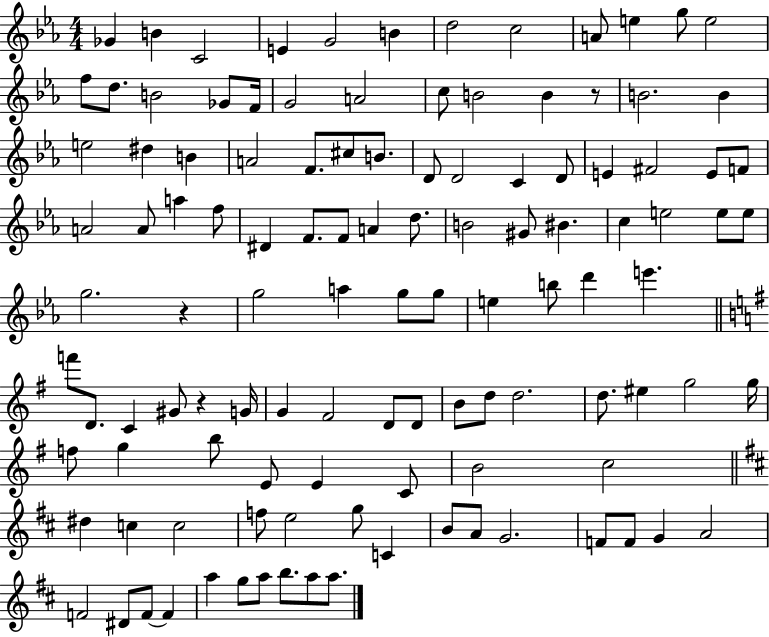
{
  \clef treble
  \numericTimeSignature
  \time 4/4
  \key ees \major
  ges'4 b'4 c'2 | e'4 g'2 b'4 | d''2 c''2 | a'8 e''4 g''8 e''2 | \break f''8 d''8. b'2 ges'8 f'16 | g'2 a'2 | c''8 b'2 b'4 r8 | b'2. b'4 | \break e''2 dis''4 b'4 | a'2 f'8. cis''8 b'8. | d'8 d'2 c'4 d'8 | e'4 fis'2 e'8 f'8 | \break a'2 a'8 a''4 f''8 | dis'4 f'8. f'8 a'4 d''8. | b'2 gis'8 bis'4. | c''4 e''2 e''8 e''8 | \break g''2. r4 | g''2 a''4 g''8 g''8 | e''4 b''8 d'''4 e'''4. | \bar "||" \break \key g \major f'''8 d'8. c'4 gis'8 r4 g'16 | g'4 fis'2 d'8 d'8 | b'8 d''8 d''2. | d''8. eis''4 g''2 g''16 | \break f''8 g''4 b''8 e'8 e'4 c'8 | b'2 c''2 | \bar "||" \break \key d \major dis''4 c''4 c''2 | f''8 e''2 g''8 c'4 | b'8 a'8 g'2. | f'8 f'8 g'4 a'2 | \break f'2 dis'8 f'8~ f'4 | a''4 g''8 a''8 b''8. a''8 a''8. | \bar "|."
}